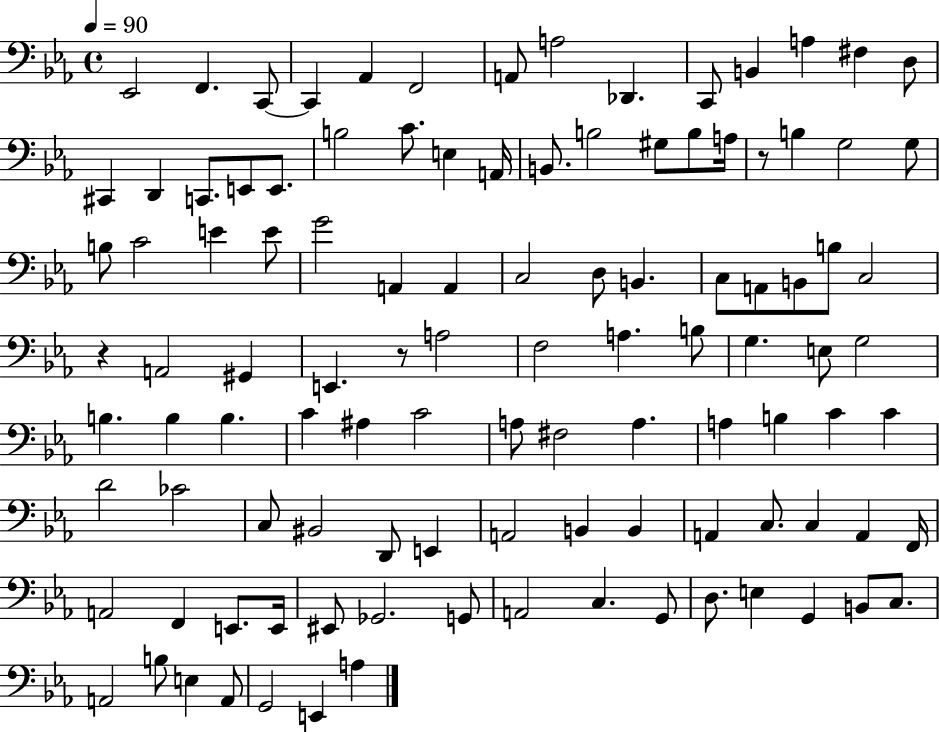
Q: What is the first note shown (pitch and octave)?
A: Eb2